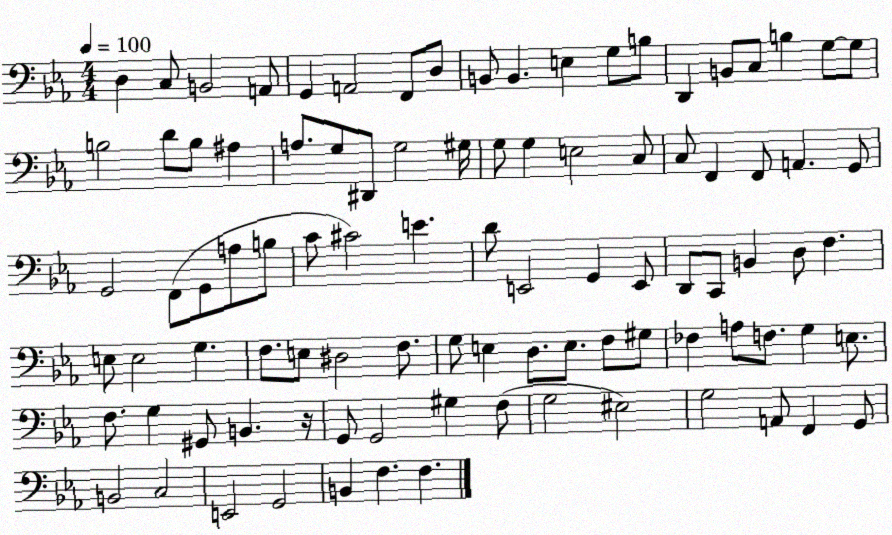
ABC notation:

X:1
T:
M:4/4
L:1/8
Q:1/4=100
K:Eb clef=bass
D,2 C, =B,,4 =A,, | G,,2 =A,,4 F,, D, | =B,, =B,,3 =E,2 G, =B, | D,,2 =B,, C, =B,2 G,- G, |
=B,4 D =B, ^A,2 | =A,3/2 G, ^D,, G,4 ^G,/2 | G, G,2 =E,4 C, | C, F,,2 F,, =A,,3 G,, |
G,,4 (F,, G,, =A, =B, | C ^C4) =E3 | D =E,,4 G,,2 =E,, | D,, C,, =B,,2 D, F,3 |
=E, =E,4 G,3 | F,3/2 =E, ^D,4 F,3/2 | G, =E,2 D,3/2 =E,3/2 F, ^G, | _F,2 =A, =F,3/2 G,2 =E,3/2 |
F,3/2 G,2 ^G,, =B,,3 z/2 | G,, G,,4 ^G,2 (F, | G,4 ^E,4) | G,4 =A,, F,,2 G,, |
=B,,4 C,4 | =E,,4 G,,4 | =B,,2 F,3 F,3 |]